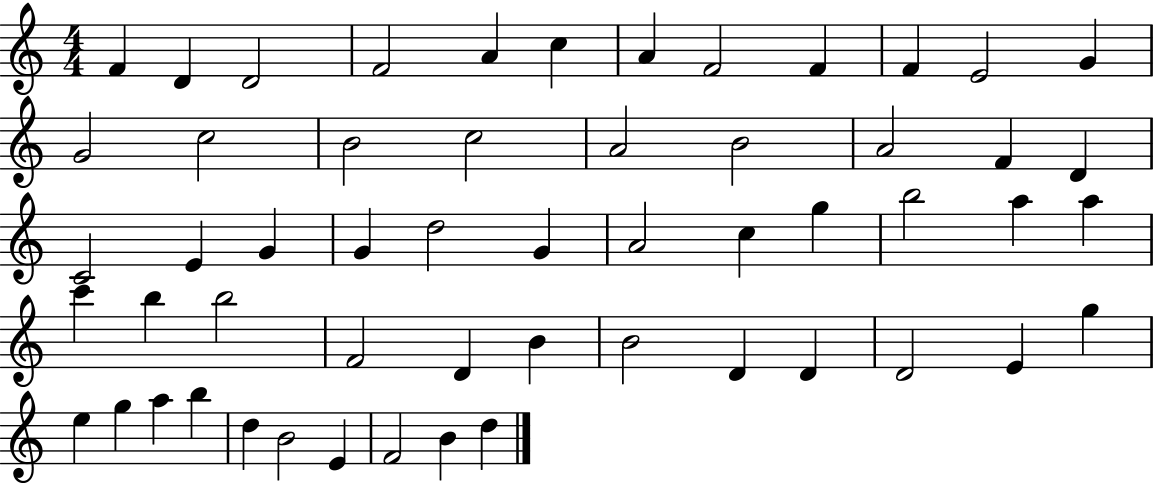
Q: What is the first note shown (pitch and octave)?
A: F4